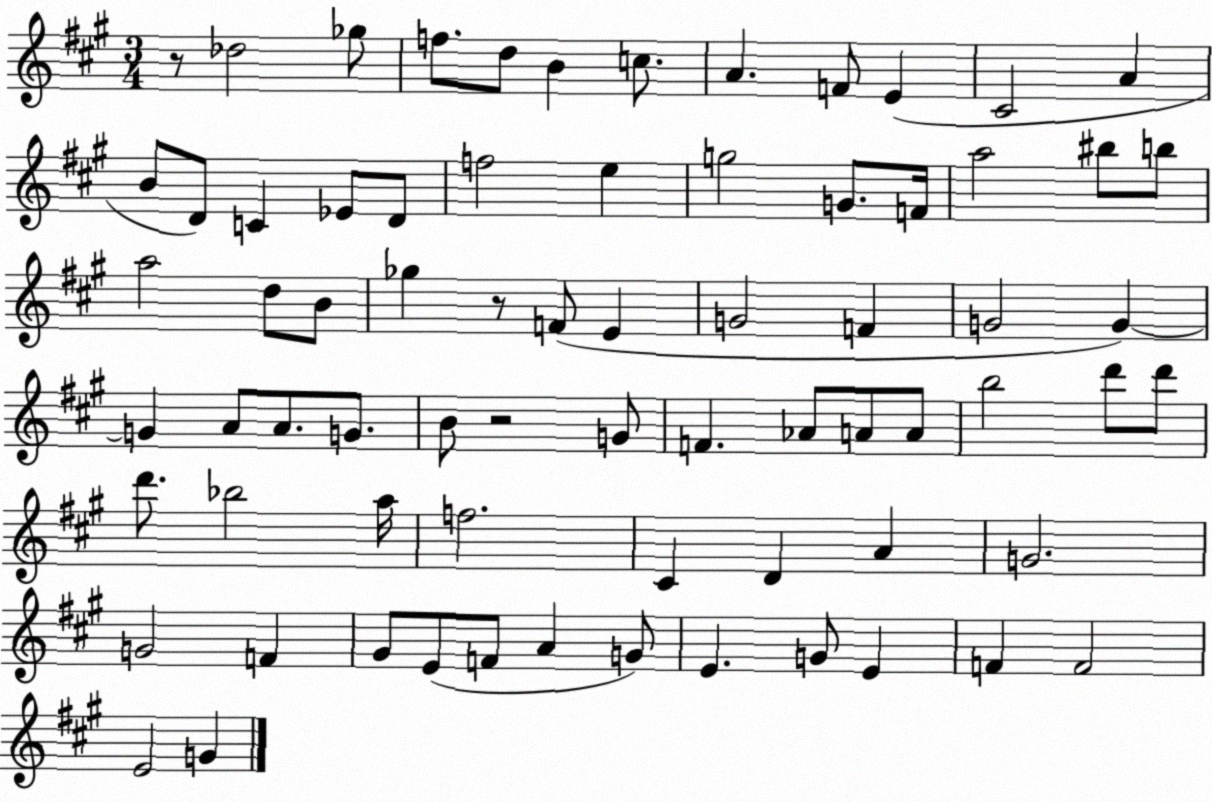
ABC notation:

X:1
T:
M:3/4
L:1/8
K:A
z _d4 _g | =f3/2 d B2 =c3/2 | A3 =F (E2 | C4 A2 |
B D) =C2 _E D | =f4 e2 | =g4 =G3/2 =F/2 | a4 ^b =b |
a4 d B | _g2 z (=F E2 | =G4 =F2 | =G4 =G2-) |
=G2 A A3/2 =G3/2 | B z4 =G | =F3 _A =A =A | b4 d' d' |
d'3/2 _b4 a/2 | =f6 | C2 D2 A2 | =G6 |
=G4 =F2 | G (E =F A2 =G) | E3 =G E2 | =F2 =F4 |
E4 =G2 |]